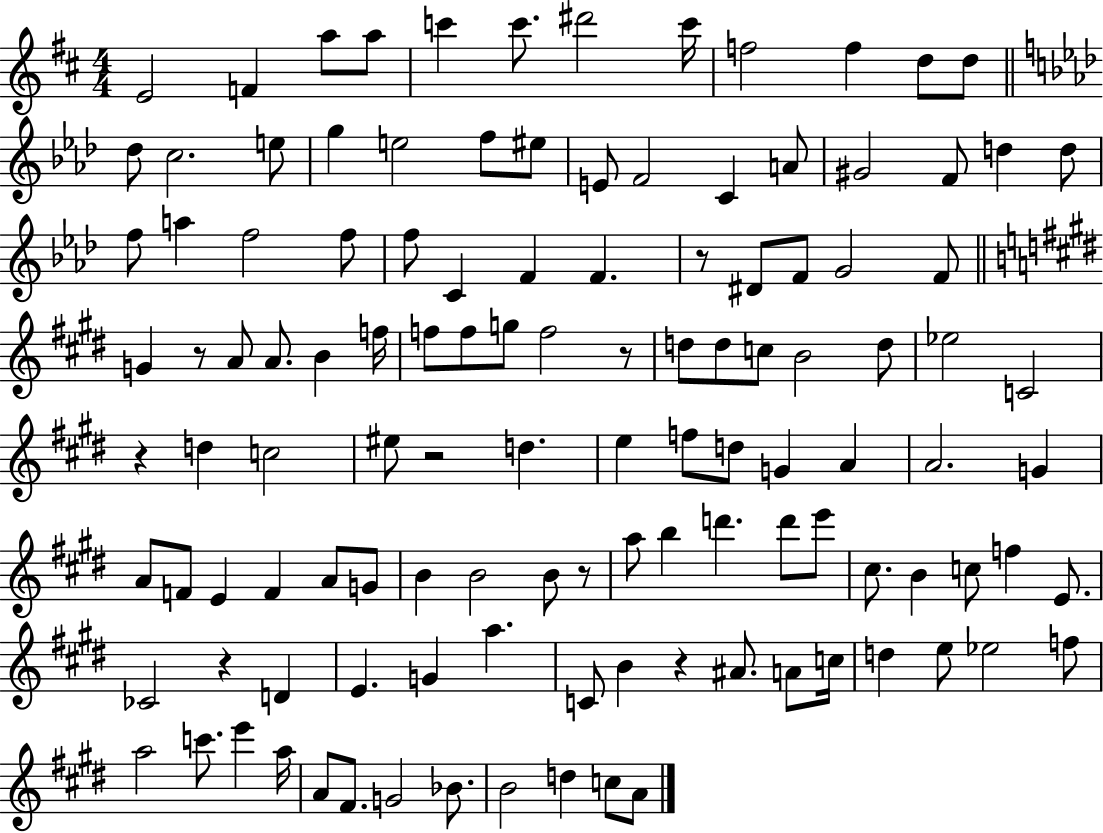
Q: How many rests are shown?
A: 8